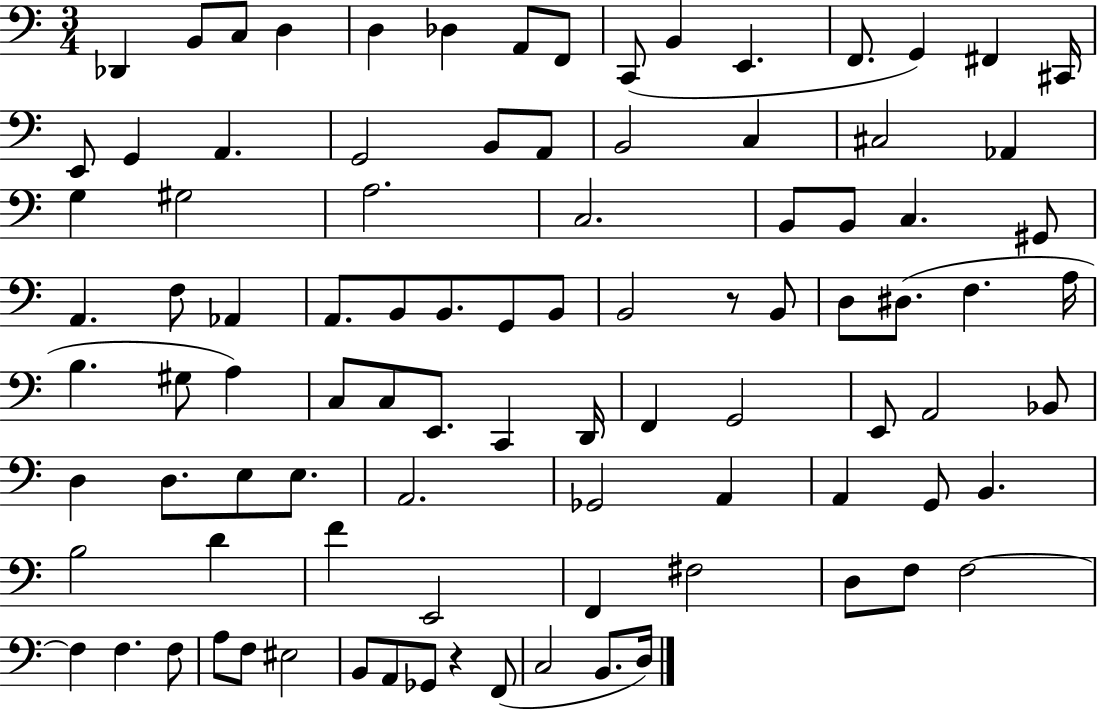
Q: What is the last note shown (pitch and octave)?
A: D3